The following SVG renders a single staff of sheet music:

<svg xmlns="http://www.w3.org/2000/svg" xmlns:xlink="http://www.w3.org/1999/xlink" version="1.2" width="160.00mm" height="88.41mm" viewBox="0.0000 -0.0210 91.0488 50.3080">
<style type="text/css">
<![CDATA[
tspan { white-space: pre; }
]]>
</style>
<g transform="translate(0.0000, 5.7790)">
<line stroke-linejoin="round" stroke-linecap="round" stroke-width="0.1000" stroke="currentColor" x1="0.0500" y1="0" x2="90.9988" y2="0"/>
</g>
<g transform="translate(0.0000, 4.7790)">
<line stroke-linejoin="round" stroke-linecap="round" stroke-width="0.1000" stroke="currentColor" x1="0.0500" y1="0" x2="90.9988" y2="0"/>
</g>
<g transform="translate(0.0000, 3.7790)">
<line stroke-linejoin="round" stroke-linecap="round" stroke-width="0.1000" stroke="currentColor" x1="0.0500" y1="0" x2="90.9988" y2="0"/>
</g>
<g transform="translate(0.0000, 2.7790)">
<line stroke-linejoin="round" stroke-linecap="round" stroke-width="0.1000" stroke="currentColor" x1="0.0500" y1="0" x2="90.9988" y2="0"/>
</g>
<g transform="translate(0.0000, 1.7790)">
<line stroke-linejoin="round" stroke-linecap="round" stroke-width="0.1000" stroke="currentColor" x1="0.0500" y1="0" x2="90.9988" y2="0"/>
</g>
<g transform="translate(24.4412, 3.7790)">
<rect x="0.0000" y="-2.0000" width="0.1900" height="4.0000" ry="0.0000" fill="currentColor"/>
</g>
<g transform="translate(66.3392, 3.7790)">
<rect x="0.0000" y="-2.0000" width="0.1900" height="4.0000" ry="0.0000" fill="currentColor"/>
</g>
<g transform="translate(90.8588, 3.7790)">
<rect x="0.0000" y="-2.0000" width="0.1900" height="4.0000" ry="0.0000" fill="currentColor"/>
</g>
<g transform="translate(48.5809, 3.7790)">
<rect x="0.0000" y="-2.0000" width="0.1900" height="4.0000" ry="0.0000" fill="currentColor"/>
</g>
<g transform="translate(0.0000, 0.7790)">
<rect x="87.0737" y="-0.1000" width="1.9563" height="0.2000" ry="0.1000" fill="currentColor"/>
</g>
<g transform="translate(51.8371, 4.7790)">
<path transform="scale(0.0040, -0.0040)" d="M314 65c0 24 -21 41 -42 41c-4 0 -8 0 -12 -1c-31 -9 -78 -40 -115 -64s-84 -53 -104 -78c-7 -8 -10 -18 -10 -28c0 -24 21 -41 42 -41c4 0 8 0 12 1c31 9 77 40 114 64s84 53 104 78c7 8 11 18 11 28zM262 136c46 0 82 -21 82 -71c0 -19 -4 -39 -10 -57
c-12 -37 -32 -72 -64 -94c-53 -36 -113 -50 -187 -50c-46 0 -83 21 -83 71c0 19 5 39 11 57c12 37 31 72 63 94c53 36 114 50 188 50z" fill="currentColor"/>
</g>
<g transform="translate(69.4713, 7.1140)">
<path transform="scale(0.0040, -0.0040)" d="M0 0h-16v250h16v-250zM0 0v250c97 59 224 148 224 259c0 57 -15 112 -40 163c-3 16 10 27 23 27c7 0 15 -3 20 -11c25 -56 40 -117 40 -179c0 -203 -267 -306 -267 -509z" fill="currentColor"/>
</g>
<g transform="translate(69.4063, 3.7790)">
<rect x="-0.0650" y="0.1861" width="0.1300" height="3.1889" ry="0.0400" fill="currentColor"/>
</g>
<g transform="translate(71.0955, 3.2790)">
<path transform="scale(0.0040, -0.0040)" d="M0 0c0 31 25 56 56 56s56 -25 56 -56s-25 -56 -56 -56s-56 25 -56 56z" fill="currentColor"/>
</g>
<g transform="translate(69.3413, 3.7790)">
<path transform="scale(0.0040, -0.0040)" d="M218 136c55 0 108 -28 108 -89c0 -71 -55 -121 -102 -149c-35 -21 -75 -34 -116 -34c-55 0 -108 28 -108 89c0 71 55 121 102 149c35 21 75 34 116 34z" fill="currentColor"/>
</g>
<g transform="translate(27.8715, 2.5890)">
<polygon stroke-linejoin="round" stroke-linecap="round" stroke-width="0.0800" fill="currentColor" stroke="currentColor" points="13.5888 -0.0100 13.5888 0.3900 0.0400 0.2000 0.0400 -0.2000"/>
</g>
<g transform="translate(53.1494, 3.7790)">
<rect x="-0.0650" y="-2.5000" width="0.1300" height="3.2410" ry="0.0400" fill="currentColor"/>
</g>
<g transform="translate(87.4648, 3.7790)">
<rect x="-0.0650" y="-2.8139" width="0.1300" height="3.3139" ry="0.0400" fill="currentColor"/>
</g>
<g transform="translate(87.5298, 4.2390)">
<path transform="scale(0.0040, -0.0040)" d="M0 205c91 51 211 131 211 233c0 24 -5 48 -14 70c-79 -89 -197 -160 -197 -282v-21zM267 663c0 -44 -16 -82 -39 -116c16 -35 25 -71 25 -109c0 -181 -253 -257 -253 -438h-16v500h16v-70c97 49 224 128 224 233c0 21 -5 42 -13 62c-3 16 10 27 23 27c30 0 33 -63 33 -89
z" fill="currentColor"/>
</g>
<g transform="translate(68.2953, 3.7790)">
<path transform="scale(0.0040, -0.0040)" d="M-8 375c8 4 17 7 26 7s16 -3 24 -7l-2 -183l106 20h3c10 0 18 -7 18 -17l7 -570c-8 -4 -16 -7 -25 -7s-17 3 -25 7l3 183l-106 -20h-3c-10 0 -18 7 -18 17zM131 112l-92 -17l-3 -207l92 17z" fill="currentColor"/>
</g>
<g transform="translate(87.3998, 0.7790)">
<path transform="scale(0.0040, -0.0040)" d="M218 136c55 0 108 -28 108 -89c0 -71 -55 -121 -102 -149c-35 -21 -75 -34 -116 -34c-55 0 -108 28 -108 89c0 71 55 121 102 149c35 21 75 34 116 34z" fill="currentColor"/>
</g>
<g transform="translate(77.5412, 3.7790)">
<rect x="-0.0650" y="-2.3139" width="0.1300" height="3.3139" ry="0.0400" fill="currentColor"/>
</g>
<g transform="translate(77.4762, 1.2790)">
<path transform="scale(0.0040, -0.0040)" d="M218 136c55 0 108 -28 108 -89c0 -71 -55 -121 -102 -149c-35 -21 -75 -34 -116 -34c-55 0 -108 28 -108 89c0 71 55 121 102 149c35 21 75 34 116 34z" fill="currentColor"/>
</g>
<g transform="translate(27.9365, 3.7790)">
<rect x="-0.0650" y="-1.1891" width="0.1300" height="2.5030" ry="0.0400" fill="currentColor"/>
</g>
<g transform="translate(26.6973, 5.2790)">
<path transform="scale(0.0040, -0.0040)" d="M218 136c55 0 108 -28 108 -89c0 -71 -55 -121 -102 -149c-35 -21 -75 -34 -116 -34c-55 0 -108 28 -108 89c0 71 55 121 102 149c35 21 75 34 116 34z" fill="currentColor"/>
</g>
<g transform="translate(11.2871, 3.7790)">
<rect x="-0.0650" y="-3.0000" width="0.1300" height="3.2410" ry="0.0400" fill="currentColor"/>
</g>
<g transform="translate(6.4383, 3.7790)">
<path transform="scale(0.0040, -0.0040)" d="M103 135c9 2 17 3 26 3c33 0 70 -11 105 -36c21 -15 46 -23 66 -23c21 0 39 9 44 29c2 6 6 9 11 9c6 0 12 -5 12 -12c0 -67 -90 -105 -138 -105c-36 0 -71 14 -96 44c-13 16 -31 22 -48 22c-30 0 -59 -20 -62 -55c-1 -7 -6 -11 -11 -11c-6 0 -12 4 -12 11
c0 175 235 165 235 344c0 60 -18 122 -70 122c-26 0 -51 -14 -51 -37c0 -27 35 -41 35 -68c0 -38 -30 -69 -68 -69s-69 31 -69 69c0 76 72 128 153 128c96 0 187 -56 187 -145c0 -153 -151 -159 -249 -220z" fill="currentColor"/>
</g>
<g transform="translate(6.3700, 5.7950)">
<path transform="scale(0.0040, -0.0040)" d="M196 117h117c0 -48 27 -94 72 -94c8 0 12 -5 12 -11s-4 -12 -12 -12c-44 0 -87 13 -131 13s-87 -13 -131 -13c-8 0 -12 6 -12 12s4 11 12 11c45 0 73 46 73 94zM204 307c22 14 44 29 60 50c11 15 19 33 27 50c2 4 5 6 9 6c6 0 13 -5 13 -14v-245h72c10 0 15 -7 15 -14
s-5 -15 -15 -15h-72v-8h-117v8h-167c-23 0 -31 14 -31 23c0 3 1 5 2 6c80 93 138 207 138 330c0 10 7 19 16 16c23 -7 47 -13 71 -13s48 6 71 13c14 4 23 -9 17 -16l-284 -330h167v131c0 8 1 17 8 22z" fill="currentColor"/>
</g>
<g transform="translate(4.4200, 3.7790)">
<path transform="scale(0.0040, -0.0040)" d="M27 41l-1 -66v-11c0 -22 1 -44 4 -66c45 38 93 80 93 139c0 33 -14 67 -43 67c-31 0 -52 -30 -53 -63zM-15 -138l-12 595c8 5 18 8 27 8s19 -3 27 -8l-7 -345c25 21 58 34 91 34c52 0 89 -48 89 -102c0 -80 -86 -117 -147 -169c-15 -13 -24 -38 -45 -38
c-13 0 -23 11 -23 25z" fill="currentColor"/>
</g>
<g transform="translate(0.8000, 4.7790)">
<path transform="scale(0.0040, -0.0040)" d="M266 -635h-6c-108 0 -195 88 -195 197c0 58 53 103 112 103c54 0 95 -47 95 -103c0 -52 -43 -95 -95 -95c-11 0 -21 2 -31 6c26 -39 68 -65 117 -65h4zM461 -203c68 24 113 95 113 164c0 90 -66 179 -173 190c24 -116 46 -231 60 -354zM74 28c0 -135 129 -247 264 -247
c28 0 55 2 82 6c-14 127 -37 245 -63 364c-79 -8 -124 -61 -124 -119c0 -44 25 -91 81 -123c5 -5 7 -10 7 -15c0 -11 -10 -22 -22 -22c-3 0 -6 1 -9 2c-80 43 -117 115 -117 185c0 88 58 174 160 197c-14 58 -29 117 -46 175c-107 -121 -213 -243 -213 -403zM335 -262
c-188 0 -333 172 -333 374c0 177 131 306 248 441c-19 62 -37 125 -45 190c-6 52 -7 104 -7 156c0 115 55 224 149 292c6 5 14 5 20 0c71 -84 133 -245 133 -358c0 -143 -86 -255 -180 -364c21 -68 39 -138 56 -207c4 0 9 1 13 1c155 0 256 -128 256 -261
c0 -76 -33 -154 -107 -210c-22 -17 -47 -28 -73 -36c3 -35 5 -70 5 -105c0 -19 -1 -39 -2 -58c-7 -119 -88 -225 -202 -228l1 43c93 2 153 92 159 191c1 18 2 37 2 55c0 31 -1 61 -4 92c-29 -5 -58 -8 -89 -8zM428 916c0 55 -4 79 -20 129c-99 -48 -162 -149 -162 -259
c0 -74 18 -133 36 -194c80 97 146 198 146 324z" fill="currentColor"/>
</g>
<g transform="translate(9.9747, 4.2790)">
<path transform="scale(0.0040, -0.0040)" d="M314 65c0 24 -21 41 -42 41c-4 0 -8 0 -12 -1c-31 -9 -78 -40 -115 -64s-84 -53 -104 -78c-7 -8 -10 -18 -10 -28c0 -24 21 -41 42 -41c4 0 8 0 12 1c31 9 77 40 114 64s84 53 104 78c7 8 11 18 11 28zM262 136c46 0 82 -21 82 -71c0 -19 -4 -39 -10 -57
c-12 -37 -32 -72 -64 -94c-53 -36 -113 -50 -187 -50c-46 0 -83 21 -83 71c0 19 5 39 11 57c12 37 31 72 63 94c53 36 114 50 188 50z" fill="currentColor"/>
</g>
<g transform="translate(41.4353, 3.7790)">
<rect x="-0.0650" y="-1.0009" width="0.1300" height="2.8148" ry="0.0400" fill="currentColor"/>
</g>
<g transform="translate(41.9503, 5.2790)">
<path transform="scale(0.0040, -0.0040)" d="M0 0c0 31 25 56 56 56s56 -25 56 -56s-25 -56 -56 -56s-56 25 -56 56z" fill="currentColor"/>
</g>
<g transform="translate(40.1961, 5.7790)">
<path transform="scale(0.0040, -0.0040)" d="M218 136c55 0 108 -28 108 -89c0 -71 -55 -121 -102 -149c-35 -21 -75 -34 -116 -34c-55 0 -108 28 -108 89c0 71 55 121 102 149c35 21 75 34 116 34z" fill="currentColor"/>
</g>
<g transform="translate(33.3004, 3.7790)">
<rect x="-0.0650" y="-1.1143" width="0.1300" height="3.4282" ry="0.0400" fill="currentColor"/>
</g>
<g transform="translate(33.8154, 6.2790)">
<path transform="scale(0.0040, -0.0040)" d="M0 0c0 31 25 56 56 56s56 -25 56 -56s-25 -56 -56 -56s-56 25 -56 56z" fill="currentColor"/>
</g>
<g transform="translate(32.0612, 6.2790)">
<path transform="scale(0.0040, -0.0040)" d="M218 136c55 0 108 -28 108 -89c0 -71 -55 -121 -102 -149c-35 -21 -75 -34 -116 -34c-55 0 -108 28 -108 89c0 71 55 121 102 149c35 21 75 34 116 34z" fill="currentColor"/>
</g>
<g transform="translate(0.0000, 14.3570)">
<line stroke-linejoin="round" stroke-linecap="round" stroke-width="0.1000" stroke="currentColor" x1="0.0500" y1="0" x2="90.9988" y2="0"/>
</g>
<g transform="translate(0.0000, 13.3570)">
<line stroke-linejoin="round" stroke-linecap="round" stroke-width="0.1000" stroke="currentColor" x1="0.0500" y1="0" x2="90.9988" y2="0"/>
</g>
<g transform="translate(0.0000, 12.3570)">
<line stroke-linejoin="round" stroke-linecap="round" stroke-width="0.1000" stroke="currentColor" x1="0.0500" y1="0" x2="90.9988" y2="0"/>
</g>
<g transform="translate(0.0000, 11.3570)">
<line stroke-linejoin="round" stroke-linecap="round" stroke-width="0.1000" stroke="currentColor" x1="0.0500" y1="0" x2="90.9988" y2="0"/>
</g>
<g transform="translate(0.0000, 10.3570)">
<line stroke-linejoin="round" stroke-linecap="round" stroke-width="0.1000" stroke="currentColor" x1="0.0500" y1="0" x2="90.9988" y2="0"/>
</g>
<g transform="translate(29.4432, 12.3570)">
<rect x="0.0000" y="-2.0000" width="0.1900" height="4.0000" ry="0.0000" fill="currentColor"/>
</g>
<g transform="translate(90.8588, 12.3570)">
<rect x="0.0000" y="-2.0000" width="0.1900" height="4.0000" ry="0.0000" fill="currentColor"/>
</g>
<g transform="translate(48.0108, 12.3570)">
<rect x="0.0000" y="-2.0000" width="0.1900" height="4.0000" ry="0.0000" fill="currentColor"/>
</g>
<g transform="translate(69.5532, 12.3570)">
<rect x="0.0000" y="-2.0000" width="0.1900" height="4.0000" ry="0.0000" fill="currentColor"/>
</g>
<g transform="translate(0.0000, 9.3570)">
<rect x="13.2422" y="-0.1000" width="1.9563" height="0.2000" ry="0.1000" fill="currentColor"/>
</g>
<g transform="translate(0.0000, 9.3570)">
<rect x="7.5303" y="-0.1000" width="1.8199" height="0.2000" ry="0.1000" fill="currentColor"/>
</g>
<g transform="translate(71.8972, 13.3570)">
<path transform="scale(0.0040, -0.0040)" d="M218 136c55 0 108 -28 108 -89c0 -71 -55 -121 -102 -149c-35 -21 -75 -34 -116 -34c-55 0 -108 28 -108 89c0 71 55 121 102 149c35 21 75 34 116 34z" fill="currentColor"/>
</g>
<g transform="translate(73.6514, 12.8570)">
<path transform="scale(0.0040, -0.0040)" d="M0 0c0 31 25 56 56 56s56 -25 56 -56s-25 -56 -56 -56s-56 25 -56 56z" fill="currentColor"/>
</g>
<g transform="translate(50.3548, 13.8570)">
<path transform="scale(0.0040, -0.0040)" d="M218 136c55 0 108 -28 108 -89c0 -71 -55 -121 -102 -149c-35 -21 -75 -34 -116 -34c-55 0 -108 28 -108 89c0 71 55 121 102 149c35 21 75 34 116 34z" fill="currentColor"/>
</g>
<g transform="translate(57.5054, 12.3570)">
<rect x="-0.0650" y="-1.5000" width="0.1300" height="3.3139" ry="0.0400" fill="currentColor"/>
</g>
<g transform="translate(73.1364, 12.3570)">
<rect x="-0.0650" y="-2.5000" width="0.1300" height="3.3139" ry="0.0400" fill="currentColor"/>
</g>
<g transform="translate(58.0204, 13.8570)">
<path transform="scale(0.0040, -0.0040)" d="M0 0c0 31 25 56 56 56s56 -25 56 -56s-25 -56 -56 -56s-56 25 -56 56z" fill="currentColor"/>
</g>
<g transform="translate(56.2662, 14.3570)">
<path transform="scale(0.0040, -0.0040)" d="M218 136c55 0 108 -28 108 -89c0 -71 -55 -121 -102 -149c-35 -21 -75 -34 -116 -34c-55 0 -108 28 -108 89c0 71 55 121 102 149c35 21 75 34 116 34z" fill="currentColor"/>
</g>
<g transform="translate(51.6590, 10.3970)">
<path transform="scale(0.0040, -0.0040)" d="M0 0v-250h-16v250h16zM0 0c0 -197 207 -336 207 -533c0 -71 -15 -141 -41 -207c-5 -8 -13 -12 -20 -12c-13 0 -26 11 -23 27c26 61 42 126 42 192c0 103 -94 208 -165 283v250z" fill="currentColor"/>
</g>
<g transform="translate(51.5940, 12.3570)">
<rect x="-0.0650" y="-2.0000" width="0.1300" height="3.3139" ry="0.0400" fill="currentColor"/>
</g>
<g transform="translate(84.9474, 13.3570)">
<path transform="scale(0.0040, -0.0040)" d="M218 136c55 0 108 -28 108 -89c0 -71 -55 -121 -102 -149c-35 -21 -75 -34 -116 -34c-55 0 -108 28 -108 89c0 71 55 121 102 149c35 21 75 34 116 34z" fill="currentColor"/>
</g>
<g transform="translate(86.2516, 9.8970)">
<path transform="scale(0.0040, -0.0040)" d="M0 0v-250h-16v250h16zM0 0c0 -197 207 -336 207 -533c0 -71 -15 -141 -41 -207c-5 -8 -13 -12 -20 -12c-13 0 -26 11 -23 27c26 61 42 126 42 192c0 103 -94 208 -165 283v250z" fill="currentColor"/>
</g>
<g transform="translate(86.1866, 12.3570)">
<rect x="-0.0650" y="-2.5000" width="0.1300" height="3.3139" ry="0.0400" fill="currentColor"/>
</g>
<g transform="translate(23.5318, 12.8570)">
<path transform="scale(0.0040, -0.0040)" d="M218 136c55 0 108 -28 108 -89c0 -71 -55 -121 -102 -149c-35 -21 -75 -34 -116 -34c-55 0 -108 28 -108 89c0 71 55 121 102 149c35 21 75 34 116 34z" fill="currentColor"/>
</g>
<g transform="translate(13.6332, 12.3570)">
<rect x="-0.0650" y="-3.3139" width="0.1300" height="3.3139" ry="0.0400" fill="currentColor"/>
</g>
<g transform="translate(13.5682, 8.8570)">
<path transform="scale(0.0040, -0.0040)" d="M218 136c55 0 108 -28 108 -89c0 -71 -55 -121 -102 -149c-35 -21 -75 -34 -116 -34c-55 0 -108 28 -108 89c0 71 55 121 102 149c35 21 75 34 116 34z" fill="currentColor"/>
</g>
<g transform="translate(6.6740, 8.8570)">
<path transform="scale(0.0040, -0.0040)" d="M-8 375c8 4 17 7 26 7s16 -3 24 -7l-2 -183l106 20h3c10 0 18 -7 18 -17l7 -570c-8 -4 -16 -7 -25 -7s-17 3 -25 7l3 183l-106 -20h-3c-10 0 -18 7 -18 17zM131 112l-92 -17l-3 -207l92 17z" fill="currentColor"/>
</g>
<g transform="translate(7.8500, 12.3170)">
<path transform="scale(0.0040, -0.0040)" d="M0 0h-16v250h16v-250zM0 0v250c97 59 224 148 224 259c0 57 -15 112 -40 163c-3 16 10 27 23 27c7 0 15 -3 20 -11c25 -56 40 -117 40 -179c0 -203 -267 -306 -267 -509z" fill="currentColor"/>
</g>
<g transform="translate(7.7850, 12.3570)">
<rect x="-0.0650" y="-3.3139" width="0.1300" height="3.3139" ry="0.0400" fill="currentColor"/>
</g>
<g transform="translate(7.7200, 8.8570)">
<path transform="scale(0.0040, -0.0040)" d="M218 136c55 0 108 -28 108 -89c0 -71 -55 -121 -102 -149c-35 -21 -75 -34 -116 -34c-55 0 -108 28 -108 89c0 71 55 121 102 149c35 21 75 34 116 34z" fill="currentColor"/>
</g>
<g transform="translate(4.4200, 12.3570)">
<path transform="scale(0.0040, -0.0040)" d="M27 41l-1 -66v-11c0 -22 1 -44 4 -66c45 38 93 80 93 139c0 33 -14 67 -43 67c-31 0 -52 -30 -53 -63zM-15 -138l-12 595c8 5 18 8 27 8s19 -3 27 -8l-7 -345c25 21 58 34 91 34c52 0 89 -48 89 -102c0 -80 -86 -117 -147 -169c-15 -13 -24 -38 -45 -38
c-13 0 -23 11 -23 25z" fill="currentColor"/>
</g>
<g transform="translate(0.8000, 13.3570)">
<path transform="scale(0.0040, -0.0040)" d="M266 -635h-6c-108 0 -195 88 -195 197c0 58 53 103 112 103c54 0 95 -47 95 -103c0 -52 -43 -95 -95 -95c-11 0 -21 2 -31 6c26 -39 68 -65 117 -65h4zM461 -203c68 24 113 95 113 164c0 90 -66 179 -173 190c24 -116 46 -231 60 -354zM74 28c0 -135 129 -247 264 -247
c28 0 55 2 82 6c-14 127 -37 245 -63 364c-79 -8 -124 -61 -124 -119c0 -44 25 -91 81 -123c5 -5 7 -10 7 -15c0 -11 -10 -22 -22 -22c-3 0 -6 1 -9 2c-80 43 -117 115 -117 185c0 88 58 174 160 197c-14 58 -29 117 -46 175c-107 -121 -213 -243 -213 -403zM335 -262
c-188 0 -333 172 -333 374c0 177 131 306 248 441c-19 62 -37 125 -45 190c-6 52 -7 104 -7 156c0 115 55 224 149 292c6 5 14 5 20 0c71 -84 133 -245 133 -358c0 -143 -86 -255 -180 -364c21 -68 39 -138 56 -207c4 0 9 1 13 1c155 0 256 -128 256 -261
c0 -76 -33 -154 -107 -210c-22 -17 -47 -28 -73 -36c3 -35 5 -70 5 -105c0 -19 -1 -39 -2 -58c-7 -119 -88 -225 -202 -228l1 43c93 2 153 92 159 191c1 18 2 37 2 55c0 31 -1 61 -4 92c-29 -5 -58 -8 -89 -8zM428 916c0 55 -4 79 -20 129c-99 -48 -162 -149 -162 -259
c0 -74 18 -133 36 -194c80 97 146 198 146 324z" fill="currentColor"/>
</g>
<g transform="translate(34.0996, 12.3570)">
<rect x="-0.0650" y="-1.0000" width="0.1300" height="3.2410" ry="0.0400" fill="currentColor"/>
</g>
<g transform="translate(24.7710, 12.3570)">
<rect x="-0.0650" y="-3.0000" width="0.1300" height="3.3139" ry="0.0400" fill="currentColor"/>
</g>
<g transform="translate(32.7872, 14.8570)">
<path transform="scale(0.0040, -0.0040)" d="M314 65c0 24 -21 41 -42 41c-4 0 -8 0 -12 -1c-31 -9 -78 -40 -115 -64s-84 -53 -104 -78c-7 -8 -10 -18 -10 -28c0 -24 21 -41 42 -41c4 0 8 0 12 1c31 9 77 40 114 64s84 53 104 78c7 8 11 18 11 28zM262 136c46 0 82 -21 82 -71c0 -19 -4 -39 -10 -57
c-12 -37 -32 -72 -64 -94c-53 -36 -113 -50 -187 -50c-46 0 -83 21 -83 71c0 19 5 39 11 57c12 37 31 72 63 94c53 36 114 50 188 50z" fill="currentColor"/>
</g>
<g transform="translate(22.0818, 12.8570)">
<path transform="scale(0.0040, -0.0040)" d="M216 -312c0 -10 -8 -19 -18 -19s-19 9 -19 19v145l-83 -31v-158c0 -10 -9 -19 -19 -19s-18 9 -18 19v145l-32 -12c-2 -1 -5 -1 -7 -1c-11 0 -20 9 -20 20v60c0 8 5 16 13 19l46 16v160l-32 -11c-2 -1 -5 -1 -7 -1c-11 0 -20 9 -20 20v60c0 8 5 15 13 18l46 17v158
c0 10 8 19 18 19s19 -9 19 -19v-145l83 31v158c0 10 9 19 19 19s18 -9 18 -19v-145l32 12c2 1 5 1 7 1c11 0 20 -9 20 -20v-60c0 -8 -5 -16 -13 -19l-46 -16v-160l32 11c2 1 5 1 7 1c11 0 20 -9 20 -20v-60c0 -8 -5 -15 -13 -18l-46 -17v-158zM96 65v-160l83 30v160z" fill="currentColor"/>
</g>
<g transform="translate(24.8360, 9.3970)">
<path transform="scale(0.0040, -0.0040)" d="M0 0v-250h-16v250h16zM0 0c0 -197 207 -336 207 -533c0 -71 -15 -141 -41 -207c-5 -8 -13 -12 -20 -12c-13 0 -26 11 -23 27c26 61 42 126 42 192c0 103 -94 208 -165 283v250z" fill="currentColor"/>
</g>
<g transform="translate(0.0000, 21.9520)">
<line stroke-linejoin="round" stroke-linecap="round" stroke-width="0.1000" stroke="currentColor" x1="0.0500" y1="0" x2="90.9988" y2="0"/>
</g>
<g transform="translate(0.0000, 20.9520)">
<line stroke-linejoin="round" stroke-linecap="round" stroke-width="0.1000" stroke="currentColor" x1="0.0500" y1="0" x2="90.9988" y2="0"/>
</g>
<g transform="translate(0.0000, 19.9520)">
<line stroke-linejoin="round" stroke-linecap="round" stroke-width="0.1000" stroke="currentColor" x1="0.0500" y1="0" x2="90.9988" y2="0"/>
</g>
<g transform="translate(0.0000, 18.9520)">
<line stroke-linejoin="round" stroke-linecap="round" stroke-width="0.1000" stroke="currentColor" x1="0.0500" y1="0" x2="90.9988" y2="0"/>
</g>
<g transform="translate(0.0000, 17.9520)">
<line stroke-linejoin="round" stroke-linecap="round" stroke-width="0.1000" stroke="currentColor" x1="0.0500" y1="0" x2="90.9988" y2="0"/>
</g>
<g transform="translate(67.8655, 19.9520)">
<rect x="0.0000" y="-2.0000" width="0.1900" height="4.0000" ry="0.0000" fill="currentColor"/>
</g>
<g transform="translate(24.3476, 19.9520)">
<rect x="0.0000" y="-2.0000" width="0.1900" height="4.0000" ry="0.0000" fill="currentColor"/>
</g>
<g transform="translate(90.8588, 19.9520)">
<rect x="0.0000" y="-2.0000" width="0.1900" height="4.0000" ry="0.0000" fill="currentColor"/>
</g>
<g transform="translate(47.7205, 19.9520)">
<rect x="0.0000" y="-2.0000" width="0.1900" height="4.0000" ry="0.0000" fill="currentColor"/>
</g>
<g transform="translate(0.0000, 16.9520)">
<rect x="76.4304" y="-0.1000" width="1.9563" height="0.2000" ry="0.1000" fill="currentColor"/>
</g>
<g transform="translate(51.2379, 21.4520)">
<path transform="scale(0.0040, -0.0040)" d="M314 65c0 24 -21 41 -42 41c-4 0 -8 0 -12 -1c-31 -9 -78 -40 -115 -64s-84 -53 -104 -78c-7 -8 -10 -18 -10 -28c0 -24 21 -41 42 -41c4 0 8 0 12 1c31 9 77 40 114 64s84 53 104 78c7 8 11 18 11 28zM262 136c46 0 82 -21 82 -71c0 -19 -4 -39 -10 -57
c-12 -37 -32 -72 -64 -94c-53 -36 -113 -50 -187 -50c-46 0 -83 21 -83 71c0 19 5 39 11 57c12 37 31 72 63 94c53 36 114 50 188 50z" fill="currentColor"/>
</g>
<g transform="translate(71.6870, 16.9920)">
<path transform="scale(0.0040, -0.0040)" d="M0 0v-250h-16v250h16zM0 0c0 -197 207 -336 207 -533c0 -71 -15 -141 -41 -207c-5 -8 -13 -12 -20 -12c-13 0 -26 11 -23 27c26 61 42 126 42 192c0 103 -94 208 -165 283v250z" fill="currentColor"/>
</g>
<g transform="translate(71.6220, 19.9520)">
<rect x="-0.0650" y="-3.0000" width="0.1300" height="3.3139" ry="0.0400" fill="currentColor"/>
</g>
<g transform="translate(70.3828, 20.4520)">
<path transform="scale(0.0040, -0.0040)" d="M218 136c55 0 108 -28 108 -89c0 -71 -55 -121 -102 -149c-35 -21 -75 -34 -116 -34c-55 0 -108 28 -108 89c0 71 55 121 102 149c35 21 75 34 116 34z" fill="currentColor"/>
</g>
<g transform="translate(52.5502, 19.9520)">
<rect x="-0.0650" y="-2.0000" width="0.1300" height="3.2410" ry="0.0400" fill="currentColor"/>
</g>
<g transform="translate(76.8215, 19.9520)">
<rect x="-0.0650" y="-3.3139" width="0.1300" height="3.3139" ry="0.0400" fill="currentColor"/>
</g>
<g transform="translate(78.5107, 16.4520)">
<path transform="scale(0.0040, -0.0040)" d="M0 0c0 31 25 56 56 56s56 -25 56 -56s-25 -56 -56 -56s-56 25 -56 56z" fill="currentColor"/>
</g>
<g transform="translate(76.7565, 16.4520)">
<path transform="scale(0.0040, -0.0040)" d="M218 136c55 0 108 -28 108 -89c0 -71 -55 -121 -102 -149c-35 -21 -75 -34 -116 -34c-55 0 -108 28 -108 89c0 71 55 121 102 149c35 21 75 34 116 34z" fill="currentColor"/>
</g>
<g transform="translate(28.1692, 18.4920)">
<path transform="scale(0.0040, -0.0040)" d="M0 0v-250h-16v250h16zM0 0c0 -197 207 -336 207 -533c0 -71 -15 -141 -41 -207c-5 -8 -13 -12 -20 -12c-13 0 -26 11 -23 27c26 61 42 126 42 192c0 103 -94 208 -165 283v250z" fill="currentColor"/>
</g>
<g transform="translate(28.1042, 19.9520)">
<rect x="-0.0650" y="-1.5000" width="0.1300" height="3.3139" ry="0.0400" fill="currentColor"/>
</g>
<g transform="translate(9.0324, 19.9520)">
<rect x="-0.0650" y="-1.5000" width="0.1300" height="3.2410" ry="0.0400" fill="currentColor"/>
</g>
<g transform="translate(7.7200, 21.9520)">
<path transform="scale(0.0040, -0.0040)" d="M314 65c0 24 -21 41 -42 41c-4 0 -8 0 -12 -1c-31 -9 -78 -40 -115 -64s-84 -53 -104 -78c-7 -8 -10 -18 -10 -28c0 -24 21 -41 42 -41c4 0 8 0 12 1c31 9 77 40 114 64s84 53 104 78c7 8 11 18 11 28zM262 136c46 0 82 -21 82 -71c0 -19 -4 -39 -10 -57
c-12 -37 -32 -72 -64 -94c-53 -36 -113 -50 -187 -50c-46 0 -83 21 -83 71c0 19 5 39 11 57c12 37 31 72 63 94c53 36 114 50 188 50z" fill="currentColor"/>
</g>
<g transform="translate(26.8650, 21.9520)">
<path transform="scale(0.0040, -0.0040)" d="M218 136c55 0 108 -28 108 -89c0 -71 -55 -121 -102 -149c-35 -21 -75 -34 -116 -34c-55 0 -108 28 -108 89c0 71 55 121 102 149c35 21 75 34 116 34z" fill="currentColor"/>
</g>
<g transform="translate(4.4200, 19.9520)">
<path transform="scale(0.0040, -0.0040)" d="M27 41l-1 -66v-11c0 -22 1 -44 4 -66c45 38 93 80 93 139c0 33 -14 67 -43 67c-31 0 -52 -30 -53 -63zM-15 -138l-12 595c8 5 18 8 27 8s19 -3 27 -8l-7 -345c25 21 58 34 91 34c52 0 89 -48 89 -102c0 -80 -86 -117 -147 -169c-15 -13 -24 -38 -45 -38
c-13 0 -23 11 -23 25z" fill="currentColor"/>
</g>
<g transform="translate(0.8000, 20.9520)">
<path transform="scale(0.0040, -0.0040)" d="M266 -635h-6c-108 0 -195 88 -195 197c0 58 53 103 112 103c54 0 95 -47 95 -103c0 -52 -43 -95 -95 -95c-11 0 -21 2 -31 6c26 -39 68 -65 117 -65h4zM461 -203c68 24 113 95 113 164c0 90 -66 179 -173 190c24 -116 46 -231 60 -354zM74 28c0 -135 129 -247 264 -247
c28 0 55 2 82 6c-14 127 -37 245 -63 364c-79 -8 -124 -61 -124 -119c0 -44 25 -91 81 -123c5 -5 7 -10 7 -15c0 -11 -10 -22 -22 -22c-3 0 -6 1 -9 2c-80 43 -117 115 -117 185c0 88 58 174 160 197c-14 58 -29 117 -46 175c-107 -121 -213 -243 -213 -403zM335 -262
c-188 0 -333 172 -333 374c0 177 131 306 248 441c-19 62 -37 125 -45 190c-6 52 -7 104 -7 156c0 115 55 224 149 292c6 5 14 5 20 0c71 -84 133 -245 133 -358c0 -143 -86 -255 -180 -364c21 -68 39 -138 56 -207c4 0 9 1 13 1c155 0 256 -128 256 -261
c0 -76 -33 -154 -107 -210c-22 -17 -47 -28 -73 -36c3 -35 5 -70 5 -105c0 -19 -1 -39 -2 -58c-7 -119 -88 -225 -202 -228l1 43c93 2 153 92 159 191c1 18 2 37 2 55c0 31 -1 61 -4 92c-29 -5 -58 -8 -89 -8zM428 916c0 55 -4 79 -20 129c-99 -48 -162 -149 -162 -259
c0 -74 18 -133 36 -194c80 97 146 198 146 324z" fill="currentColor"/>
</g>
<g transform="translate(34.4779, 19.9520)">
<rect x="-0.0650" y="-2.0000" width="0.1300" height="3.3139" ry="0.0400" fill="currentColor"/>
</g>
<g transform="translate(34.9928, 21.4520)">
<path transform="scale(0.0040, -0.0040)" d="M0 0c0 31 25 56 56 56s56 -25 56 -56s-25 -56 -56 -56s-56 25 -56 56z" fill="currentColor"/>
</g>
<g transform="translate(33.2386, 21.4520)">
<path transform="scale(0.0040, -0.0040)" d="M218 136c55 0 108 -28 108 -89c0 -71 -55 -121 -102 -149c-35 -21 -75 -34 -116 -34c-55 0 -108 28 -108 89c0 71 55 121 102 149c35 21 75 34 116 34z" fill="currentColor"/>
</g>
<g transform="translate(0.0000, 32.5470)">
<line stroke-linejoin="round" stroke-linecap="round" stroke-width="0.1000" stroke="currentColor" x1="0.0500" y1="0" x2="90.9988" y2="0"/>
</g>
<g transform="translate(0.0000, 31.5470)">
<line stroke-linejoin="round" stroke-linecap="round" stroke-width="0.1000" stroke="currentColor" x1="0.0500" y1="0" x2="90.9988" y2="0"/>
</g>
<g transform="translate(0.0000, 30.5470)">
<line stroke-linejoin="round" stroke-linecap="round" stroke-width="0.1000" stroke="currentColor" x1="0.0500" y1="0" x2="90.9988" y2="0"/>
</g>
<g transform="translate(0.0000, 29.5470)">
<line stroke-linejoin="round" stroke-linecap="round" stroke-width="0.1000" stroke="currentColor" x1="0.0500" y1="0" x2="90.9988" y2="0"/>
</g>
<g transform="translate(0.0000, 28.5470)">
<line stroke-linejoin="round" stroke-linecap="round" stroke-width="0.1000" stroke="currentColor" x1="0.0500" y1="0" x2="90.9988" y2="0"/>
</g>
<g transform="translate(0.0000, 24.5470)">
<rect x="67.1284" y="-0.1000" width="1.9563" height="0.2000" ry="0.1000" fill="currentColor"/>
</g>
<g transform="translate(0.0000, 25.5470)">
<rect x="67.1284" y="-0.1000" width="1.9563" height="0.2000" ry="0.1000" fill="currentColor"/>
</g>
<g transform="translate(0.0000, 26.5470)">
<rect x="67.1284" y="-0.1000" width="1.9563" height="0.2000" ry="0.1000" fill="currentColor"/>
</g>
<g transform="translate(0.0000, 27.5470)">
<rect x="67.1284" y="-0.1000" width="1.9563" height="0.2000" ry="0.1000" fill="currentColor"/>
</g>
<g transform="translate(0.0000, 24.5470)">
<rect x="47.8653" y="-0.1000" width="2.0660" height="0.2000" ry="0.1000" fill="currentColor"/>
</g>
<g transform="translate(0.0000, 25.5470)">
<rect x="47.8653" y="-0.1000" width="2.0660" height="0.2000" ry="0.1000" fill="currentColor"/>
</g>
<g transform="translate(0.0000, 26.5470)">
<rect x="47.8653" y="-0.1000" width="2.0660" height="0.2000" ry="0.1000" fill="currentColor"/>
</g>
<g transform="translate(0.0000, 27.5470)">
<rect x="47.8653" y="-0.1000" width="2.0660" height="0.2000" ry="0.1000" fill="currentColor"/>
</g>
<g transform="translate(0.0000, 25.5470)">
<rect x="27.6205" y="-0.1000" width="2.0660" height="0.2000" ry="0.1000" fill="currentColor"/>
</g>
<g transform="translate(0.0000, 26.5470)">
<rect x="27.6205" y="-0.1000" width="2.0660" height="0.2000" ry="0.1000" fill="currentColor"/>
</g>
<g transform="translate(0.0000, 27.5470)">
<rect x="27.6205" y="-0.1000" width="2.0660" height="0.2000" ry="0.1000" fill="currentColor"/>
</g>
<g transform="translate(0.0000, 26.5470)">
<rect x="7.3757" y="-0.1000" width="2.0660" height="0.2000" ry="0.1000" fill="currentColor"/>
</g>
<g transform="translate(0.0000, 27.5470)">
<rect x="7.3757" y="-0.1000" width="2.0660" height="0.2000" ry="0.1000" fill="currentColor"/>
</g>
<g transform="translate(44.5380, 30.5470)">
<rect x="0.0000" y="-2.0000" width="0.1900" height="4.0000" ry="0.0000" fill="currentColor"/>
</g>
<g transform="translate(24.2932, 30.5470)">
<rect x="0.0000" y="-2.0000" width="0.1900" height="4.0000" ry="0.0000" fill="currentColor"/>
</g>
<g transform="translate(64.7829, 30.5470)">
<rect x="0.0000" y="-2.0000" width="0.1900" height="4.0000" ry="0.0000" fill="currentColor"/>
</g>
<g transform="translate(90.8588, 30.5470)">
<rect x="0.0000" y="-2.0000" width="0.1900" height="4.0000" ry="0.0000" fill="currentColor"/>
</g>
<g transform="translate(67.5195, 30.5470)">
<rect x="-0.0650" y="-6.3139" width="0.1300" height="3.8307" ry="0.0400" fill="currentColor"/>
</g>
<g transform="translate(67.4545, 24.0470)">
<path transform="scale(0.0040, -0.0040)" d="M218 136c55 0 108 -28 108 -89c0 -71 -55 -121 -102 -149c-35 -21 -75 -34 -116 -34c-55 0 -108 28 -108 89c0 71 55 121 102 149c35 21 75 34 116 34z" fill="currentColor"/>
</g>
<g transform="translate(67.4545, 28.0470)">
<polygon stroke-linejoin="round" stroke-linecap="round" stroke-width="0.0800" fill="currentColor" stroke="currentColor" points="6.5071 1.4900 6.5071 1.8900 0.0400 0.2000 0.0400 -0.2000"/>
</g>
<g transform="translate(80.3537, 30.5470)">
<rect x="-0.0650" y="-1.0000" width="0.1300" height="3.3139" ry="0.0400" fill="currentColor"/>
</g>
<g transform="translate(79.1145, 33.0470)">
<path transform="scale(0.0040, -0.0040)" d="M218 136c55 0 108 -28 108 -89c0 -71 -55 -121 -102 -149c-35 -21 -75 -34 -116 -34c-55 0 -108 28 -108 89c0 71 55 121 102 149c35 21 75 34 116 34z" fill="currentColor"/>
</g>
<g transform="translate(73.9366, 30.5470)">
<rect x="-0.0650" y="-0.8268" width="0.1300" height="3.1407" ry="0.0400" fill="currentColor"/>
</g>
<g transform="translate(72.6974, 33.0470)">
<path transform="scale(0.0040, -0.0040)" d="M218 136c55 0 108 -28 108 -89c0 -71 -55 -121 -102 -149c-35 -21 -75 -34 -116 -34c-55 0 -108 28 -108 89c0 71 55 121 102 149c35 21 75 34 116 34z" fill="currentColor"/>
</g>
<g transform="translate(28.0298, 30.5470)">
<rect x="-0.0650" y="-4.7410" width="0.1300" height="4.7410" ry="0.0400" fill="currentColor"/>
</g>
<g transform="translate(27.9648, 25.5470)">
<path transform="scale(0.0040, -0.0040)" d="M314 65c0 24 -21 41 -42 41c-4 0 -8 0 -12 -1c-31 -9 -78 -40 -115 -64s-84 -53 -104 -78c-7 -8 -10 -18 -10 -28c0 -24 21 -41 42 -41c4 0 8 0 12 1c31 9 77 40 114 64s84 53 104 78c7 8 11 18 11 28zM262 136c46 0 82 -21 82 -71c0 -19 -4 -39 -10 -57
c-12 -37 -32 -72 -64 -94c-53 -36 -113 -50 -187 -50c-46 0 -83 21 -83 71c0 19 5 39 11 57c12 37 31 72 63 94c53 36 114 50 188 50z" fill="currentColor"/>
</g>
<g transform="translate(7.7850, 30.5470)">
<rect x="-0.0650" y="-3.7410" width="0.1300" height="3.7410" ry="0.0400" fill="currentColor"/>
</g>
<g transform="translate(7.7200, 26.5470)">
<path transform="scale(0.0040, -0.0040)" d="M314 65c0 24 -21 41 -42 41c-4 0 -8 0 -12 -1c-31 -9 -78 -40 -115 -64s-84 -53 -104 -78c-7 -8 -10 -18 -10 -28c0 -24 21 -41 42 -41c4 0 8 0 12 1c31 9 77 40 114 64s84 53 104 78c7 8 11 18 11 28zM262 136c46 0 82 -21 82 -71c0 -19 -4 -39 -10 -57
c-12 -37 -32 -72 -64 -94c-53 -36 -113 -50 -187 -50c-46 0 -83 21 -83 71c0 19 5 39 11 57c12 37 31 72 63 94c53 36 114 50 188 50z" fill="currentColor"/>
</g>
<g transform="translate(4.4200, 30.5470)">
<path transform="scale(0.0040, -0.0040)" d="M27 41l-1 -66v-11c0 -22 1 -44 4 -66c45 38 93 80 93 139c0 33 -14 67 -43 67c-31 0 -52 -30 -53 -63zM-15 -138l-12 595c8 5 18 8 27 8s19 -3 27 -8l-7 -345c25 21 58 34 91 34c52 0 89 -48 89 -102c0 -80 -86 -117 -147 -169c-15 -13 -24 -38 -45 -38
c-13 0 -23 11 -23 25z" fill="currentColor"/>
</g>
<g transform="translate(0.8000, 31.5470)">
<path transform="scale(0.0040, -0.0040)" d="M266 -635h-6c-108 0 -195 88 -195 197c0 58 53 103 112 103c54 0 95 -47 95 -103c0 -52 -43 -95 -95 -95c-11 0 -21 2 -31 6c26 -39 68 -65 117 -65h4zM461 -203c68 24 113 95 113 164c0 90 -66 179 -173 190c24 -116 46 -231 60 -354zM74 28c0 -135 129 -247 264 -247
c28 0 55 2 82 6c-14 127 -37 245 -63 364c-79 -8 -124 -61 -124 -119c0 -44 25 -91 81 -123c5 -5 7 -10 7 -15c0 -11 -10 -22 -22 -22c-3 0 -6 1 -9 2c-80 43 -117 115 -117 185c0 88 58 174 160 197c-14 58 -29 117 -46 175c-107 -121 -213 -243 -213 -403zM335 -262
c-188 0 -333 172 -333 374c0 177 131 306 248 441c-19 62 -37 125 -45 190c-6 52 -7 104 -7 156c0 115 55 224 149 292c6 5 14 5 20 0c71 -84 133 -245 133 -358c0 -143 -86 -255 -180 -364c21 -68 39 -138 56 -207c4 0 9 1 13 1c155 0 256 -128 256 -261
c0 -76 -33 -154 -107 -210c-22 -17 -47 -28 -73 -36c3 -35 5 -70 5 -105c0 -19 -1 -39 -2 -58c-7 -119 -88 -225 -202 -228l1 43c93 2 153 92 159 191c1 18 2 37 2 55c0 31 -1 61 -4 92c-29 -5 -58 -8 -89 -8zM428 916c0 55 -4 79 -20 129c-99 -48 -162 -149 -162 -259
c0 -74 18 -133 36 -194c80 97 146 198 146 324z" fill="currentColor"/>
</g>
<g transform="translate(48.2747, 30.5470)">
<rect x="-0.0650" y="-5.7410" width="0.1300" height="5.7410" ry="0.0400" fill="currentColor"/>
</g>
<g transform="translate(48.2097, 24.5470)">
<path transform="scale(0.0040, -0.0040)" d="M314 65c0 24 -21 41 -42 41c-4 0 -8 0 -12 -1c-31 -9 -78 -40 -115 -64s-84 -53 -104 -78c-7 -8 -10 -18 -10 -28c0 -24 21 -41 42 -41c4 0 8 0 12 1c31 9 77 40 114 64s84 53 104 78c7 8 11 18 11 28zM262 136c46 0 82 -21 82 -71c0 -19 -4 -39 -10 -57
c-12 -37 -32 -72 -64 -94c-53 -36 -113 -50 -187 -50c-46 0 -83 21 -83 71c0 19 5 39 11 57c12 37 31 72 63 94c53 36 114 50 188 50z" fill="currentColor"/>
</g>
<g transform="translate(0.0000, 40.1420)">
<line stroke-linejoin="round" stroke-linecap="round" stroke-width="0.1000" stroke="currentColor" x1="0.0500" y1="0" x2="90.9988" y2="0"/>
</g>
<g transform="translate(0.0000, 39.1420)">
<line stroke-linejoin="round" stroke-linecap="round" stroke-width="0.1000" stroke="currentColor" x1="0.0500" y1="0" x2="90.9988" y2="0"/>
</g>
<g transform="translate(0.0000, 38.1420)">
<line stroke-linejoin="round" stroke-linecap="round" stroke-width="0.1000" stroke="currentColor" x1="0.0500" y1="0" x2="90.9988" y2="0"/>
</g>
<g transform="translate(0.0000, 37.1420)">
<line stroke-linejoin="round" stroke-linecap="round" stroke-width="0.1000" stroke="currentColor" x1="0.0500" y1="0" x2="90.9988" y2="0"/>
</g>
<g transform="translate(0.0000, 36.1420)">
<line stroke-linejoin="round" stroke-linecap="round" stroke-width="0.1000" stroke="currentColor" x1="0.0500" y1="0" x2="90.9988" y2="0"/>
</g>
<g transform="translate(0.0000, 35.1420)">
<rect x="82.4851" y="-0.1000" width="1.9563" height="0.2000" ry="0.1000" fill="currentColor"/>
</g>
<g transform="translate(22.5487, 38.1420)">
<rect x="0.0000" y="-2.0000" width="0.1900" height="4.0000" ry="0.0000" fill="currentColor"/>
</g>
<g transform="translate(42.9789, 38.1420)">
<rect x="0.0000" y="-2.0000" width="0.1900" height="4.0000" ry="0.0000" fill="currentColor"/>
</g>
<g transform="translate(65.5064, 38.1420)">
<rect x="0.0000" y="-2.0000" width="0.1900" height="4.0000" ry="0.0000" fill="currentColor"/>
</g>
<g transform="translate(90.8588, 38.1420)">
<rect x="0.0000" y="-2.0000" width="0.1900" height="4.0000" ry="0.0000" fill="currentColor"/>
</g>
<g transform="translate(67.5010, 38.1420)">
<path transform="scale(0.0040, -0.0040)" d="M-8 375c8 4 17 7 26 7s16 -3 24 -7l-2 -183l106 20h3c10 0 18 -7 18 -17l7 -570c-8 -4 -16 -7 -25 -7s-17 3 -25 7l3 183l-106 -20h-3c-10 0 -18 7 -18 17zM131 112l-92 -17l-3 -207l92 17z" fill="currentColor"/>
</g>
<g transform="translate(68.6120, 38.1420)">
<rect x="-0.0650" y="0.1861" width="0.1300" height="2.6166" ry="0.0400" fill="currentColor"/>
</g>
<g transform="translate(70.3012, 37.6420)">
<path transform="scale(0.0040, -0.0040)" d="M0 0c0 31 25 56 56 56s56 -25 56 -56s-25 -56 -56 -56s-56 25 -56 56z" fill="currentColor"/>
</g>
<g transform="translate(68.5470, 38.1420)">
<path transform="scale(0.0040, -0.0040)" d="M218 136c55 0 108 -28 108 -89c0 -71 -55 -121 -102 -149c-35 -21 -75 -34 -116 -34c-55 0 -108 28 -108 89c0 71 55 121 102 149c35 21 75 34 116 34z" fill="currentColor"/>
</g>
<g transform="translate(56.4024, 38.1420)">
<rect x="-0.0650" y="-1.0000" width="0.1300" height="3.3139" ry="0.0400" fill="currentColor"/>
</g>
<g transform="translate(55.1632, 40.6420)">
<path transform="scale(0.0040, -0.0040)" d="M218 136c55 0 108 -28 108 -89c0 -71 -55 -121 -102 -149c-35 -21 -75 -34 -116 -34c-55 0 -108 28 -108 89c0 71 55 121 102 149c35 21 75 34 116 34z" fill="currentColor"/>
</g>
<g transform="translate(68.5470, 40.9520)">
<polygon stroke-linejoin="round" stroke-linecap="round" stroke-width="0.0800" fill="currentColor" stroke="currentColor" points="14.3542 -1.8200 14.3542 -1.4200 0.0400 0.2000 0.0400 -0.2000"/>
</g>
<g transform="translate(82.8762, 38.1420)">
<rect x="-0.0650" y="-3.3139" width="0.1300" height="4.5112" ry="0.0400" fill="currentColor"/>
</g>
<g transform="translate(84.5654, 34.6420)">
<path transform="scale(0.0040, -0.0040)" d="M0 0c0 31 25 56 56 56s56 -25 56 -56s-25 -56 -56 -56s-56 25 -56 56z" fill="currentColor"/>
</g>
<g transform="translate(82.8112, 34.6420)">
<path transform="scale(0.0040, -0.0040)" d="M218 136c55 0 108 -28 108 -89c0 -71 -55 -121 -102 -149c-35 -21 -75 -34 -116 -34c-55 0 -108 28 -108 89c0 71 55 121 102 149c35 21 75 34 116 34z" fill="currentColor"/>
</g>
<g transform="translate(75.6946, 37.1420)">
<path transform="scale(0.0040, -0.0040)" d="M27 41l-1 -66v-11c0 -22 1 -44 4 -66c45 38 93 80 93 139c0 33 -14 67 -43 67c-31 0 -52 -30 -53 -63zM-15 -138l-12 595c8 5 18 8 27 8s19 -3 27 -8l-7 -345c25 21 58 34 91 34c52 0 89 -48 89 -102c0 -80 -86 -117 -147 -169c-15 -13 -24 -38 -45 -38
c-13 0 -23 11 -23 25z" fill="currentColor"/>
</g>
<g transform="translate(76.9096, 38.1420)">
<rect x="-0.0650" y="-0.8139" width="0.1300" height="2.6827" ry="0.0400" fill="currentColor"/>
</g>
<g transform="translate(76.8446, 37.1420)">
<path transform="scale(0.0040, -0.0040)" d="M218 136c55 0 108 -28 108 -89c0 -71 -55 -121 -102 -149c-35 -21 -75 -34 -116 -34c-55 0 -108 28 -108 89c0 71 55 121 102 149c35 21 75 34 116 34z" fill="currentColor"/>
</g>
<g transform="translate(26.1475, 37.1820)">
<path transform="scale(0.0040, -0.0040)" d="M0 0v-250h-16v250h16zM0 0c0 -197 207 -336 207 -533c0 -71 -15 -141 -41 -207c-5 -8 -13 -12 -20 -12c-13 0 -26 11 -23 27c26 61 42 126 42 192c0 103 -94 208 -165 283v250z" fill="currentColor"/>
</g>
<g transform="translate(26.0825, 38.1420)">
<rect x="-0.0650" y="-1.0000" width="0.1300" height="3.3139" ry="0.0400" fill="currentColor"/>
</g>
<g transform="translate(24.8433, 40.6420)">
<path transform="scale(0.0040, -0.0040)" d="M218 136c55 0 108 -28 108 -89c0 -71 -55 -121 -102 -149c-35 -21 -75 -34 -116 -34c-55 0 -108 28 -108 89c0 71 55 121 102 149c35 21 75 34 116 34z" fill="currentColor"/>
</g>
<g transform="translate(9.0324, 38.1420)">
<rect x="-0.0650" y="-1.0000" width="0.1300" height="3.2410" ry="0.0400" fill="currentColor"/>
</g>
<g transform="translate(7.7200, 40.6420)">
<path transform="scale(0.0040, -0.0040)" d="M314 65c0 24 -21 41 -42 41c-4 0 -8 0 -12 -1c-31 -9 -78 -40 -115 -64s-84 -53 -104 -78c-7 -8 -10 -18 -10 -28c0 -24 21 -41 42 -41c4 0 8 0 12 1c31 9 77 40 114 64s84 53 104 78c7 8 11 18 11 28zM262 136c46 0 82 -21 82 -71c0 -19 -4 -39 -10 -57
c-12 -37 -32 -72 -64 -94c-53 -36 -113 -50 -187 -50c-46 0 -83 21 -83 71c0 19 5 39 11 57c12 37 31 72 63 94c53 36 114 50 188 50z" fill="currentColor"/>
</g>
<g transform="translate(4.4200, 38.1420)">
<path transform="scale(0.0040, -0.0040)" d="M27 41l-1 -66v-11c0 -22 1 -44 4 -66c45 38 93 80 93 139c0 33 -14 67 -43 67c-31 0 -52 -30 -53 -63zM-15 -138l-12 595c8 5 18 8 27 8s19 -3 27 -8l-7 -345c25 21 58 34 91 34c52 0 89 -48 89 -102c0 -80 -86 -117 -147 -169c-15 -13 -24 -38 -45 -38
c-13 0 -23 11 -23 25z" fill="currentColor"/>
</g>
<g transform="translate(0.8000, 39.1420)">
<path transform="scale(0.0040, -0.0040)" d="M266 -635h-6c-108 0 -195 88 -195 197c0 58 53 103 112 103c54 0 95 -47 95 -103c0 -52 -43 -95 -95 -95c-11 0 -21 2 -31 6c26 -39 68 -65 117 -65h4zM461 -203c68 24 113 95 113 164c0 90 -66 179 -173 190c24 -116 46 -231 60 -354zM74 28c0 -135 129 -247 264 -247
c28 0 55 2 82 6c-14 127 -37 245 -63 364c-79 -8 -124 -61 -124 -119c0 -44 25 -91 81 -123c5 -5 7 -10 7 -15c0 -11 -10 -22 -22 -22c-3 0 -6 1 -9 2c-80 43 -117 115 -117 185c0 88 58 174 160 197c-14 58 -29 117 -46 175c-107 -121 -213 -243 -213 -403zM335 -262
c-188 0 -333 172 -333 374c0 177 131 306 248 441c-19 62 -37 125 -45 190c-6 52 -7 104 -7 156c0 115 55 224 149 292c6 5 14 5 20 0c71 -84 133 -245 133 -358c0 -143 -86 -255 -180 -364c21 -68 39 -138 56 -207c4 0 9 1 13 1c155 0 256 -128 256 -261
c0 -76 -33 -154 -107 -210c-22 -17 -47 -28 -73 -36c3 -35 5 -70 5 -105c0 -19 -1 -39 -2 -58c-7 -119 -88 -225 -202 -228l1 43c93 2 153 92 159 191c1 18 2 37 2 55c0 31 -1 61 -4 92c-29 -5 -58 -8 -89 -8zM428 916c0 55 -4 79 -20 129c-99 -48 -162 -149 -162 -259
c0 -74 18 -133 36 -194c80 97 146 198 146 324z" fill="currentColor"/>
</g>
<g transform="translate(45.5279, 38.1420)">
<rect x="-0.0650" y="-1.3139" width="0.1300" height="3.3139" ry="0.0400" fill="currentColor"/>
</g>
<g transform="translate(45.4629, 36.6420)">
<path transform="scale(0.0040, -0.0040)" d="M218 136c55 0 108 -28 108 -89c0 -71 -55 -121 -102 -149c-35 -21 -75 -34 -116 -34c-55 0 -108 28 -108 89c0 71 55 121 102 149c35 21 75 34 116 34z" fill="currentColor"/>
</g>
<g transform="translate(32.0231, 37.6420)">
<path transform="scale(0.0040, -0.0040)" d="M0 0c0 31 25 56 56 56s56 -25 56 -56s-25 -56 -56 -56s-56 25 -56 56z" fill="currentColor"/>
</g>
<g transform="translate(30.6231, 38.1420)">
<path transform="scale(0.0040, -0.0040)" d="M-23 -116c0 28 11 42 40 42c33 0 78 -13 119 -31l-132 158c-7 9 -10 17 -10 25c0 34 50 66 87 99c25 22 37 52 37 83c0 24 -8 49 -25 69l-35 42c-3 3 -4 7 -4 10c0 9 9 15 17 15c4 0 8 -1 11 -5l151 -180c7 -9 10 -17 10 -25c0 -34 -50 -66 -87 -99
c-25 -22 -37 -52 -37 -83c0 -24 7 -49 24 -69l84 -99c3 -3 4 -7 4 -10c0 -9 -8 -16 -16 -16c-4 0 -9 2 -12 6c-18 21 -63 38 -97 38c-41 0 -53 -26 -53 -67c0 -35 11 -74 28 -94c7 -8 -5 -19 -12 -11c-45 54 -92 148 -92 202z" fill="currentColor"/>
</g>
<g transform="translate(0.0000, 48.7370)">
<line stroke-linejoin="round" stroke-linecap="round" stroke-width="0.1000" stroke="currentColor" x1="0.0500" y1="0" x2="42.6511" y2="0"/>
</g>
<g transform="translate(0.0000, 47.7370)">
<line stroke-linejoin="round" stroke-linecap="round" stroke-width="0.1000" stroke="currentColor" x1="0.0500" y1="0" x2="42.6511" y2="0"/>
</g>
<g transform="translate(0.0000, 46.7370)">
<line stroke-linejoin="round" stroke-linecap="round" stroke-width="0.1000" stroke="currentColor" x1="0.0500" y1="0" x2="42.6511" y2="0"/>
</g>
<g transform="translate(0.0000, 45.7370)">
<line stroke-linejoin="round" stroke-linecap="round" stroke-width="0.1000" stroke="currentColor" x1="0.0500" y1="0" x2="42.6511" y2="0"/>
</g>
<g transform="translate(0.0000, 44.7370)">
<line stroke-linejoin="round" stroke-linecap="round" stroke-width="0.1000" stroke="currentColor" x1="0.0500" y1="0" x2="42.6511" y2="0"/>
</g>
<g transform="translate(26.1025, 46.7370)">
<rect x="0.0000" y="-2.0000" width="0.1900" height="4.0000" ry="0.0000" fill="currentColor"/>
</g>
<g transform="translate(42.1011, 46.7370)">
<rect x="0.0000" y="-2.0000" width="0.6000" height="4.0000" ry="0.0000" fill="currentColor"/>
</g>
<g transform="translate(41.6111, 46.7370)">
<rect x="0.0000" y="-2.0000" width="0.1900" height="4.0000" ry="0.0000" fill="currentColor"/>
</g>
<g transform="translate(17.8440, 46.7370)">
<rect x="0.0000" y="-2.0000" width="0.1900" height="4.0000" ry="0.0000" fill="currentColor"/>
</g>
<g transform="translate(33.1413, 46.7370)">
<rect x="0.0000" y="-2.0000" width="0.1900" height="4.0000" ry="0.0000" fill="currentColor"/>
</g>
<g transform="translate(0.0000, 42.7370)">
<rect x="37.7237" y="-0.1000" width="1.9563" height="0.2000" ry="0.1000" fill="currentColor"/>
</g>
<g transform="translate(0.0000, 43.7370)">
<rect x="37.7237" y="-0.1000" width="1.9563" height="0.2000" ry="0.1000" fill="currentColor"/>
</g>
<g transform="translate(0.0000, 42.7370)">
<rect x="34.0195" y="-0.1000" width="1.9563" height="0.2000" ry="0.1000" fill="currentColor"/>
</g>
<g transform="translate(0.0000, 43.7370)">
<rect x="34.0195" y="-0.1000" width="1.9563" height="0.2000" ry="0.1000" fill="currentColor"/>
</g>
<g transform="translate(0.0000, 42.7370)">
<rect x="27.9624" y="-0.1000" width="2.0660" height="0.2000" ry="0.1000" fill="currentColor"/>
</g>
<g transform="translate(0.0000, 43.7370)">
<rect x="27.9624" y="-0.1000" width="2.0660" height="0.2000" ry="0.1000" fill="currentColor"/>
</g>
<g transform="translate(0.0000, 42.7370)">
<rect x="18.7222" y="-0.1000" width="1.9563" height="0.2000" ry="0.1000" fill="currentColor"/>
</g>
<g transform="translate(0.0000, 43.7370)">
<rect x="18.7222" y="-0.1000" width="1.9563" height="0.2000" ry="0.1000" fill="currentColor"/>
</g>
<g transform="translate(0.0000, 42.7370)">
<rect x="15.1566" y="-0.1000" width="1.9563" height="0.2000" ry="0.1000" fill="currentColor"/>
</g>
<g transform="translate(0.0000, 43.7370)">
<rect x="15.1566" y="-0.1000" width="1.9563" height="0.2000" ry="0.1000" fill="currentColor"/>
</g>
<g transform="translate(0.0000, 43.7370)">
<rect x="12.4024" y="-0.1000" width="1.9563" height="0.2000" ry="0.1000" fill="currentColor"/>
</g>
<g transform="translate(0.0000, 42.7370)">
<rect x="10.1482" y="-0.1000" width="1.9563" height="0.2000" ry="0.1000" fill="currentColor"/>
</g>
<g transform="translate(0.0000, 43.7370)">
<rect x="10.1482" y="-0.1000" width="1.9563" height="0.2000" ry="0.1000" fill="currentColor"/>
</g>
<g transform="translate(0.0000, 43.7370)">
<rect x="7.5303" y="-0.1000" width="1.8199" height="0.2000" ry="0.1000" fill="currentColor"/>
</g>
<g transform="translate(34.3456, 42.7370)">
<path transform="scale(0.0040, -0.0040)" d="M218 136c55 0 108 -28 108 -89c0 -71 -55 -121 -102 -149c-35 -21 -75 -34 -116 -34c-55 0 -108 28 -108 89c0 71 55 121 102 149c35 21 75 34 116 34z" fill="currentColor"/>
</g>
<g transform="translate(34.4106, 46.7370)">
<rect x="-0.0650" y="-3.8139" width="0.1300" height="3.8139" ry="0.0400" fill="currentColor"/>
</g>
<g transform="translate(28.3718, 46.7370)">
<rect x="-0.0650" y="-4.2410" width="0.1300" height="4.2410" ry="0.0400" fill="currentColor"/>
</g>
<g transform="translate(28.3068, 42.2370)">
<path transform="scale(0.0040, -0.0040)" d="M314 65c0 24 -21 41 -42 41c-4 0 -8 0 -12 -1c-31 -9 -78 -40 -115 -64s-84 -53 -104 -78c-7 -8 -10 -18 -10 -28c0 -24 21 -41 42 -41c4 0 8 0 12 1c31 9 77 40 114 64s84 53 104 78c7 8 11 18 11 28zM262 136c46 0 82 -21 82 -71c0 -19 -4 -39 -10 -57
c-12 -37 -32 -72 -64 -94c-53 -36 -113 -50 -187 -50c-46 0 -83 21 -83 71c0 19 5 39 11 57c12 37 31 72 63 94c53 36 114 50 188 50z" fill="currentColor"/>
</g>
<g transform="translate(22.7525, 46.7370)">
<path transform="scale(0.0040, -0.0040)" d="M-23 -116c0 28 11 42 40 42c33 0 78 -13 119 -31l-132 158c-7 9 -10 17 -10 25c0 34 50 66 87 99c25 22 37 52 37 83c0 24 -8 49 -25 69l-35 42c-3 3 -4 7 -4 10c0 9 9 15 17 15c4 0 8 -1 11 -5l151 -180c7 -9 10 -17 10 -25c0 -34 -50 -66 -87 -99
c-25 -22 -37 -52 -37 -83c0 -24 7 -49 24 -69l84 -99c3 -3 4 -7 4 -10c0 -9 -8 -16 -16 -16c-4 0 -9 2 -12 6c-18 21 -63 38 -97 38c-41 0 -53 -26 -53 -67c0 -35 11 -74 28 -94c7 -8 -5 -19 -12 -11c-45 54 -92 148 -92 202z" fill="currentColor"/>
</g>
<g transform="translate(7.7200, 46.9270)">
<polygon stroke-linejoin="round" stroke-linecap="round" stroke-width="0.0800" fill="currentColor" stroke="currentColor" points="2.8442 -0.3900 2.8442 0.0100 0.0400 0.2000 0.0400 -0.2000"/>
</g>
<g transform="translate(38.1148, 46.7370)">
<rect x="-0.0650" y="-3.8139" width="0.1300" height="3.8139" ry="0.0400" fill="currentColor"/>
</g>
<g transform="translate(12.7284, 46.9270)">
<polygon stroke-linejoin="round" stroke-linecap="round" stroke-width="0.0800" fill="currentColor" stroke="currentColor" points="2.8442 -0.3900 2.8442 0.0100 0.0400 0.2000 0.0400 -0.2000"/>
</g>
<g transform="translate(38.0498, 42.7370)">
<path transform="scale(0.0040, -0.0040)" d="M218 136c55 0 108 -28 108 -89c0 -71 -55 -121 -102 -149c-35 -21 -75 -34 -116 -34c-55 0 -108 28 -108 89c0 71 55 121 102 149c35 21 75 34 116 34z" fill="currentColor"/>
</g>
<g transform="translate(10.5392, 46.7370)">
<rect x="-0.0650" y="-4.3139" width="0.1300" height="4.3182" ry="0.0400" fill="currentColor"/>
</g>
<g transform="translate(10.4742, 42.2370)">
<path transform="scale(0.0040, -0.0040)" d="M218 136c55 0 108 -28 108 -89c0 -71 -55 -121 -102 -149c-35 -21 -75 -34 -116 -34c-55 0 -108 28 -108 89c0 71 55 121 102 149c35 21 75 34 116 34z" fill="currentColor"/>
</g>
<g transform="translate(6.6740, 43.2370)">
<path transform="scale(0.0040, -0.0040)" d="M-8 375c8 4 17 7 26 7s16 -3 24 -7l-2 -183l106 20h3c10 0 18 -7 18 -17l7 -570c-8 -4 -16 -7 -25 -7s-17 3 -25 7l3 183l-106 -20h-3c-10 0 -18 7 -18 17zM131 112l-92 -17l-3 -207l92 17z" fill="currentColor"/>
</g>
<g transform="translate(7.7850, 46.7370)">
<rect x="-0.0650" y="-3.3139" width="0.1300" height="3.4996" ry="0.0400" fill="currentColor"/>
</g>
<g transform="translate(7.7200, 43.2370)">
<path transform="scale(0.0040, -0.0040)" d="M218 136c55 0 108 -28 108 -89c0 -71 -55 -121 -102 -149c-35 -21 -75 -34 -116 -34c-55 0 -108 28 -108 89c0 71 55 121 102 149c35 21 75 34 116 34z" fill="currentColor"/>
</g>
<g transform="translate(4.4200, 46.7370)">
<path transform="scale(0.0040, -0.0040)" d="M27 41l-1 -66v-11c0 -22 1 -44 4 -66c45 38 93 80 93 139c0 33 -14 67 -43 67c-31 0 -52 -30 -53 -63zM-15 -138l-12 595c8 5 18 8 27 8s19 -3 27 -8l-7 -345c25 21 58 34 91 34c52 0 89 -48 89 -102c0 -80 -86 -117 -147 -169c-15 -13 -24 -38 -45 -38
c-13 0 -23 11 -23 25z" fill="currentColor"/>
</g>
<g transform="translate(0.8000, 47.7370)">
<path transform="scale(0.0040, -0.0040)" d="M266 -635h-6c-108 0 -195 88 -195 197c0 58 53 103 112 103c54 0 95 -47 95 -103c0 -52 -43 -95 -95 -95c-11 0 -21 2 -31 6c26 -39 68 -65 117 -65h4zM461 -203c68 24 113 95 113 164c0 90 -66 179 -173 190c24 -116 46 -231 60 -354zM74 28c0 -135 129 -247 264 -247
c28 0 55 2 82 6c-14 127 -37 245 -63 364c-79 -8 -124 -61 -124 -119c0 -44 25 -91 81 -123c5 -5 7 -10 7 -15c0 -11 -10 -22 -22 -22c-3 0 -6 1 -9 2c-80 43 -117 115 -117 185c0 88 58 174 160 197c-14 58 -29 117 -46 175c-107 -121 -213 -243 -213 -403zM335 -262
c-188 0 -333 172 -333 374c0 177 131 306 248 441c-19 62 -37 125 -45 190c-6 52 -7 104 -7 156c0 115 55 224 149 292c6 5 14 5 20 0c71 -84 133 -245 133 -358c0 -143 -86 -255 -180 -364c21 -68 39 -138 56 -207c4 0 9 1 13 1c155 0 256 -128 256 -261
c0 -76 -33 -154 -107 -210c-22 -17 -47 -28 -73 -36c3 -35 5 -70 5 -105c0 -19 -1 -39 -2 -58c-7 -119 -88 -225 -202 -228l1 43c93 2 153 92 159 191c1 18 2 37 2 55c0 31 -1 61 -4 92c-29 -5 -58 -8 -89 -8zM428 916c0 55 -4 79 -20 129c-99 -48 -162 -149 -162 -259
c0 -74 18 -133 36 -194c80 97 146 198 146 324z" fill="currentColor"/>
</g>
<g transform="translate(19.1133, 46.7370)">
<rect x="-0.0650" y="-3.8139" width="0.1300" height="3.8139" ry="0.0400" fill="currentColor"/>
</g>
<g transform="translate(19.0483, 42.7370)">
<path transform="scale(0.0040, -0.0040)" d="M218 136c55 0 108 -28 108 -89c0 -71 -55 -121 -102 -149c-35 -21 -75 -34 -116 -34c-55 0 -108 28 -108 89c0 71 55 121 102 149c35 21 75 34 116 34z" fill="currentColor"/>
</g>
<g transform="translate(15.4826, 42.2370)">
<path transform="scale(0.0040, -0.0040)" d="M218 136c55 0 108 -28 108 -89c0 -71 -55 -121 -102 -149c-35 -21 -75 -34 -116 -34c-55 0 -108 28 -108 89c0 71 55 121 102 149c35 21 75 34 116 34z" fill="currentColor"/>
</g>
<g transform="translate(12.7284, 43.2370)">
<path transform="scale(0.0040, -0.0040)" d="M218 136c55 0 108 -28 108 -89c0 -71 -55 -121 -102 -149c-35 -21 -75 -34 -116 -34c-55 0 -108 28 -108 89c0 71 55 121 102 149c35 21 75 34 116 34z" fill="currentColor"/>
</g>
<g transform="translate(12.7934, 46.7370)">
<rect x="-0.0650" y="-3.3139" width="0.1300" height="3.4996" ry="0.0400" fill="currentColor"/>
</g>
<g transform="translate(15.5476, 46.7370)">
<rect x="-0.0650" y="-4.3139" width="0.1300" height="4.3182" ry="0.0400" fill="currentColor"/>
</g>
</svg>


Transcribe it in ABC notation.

X:1
T:
M:2/4
L:1/8
K:F
A4 | F D3/2 E3/2 | G4 | =B3/2 g2 a/2 |
=b =b2 ^A | D4 | F E3 | G3 G |
E4 | E F3 | F4 | A b3 |
c'4 | e'4 | g'4 | a' D D2 |
D4 | D z3 | e2 D2 | =B3/2 _d _b3/2 |
=b d' =b d' | c'2 z2 | d'4 | c'2 c'2 |]